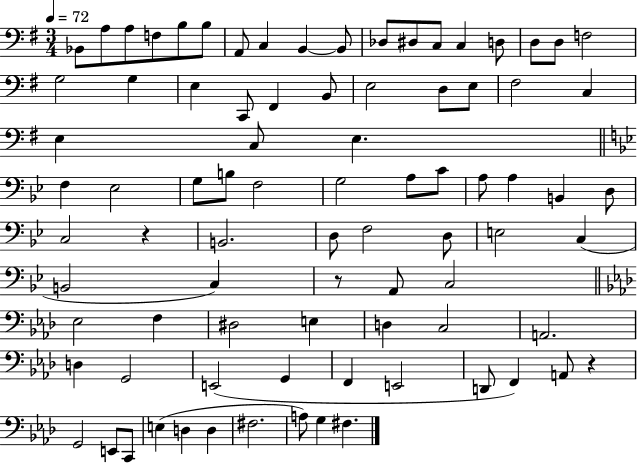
X:1
T:
M:3/4
L:1/8
Q:1/4=72
K:G clef=bass
_B,, A, A, =F, =B, =B, | A,, C,2 B,,2- B,, | _D, ^D, C, C,2 =D, | D, D, =F,4 |
G,4 G,2 | E,2 C,, F,,2 B,, | E,4 D, E, | F,4 C,2 |
E,2 C, E,3 ||
K:Bb clef=bass
F,2 E,4 | G, =B, F,4 | G,4 A, C | A, A,2 =B,,2 D, |
C,4 z2 | =B,,6 | D, F,4 D, | =E,4 (C,2 |
=B,,4 C,2) | z A,, C,4 ||
K:Ab clef=bass
E,4 F,2 | ^D,4 =E,2 | =D,2 C,4 | =A,,6 |
=D,2 G,,4 | (=E,,4 G,,2 | F,,2 =E,,4 | =D,, F,,2) =A,, z2 |
G,,4 =E,, C,, | (=E,2 =D,2 =D,2 | ^F,6 | =A,) G,2 ^F,3 |]